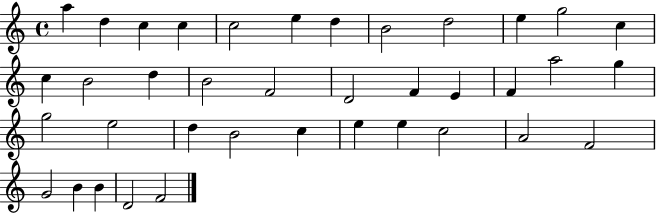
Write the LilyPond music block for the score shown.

{
  \clef treble
  \time 4/4
  \defaultTimeSignature
  \key c \major
  a''4 d''4 c''4 c''4 | c''2 e''4 d''4 | b'2 d''2 | e''4 g''2 c''4 | \break c''4 b'2 d''4 | b'2 f'2 | d'2 f'4 e'4 | f'4 a''2 g''4 | \break g''2 e''2 | d''4 b'2 c''4 | e''4 e''4 c''2 | a'2 f'2 | \break g'2 b'4 b'4 | d'2 f'2 | \bar "|."
}